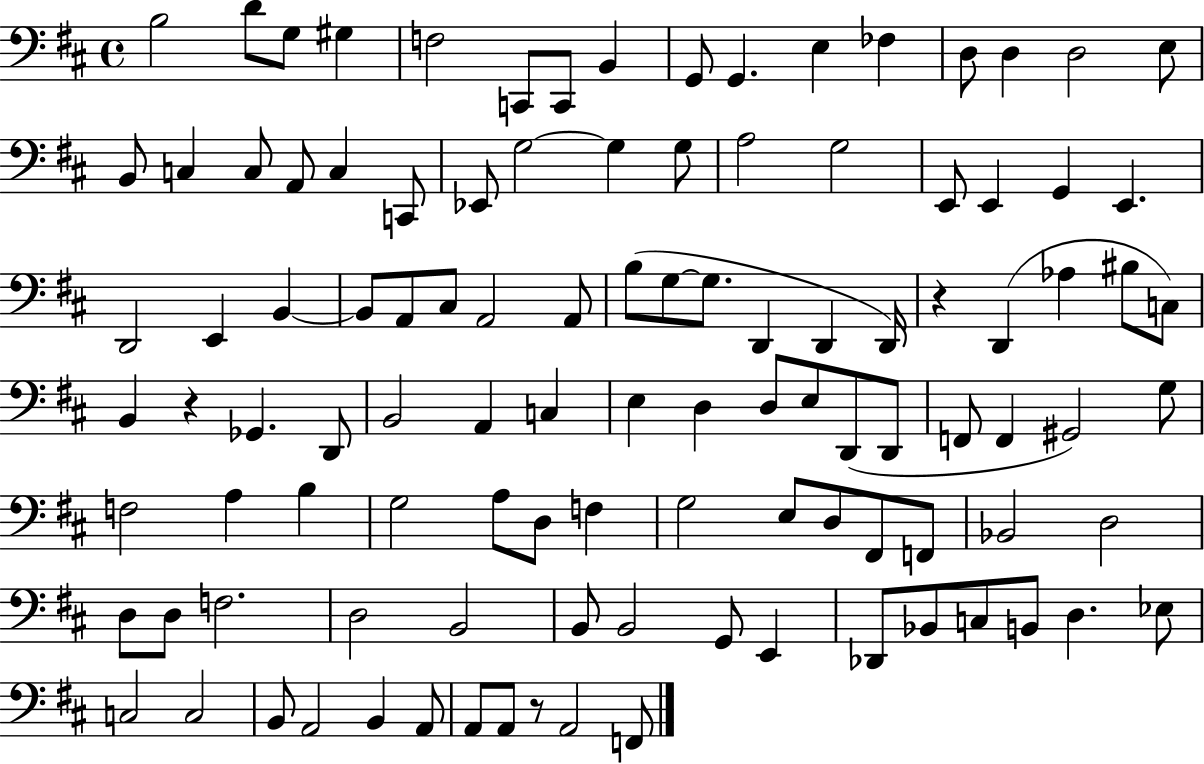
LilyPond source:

{
  \clef bass
  \time 4/4
  \defaultTimeSignature
  \key d \major
  b2 d'8 g8 gis4 | f2 c,8 c,8 b,4 | g,8 g,4. e4 fes4 | d8 d4 d2 e8 | \break b,8 c4 c8 a,8 c4 c,8 | ees,8 g2~ g4 g8 | a2 g2 | e,8 e,4 g,4 e,4. | \break d,2 e,4 b,4~ | b,8 a,8 cis8 a,2 a,8 | b8( g8~ g8. d,4 d,4 d,16) | r4 d,4( aes4 bis8 c8) | \break b,4 r4 ges,4. d,8 | b,2 a,4 c4 | e4 d4 d8 e8 d,8( d,8 | f,8 f,4 gis,2) g8 | \break f2 a4 b4 | g2 a8 d8 f4 | g2 e8 d8 fis,8 f,8 | bes,2 d2 | \break d8 d8 f2. | d2 b,2 | b,8 b,2 g,8 e,4 | des,8 bes,8 c8 b,8 d4. ees8 | \break c2 c2 | b,8 a,2 b,4 a,8 | a,8 a,8 r8 a,2 f,8 | \bar "|."
}